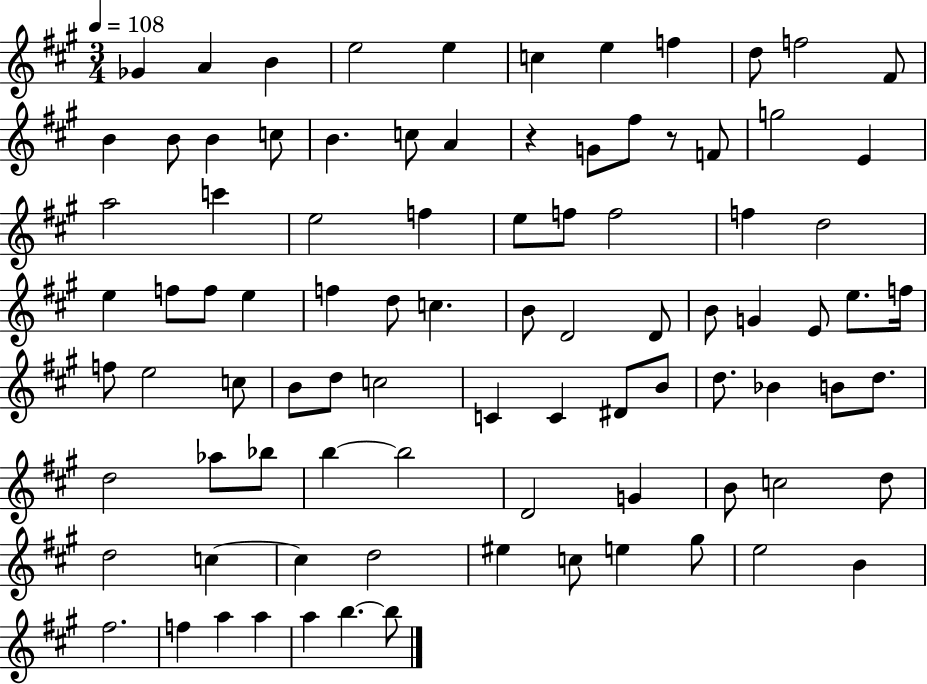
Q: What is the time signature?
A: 3/4